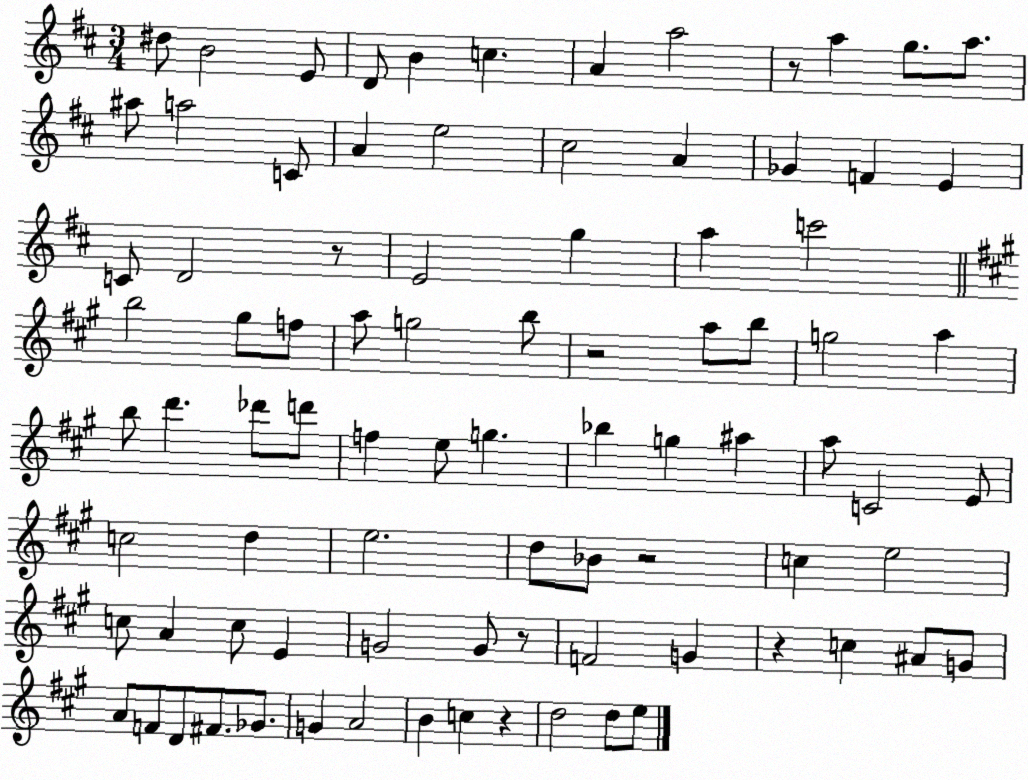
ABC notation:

X:1
T:
M:3/4
L:1/8
K:D
^d B4 E | D B2 =c3 | A2 a4 | z a2 g3/2 a3/2 |
^a =a4 =C | A2 e4 | c4 A2 | _G2 =F2 E2 |
=C D4 z | E4 g2 | a2 =c'4 ||
K:A
b4 g =f | a =g4 b | z4 a b | =g4 a2 |
b d'3 _d' =d' | =f2 e =g3 | _b2 =g2 ^a2 | a =C4 E |
=c4 d2 | e6 | d _B z4 | =c2 e4 |
=c A2 =c E2 | =G4 =G z | =F4 =G2 | z2 =c2 ^A =G |
A =F D ^F3/2 _G3/2 | =G2 A4 | B2 =c2 z2 | d4 d e |]